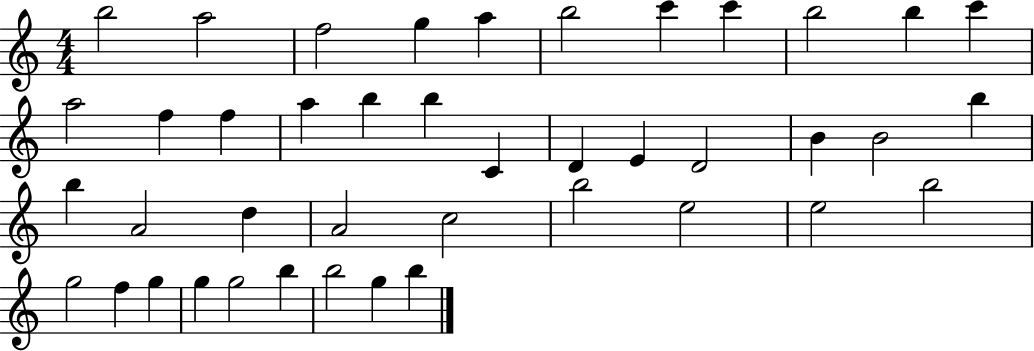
B5/h A5/h F5/h G5/q A5/q B5/h C6/q C6/q B5/h B5/q C6/q A5/h F5/q F5/q A5/q B5/q B5/q C4/q D4/q E4/q D4/h B4/q B4/h B5/q B5/q A4/h D5/q A4/h C5/h B5/h E5/h E5/h B5/h G5/h F5/q G5/q G5/q G5/h B5/q B5/h G5/q B5/q